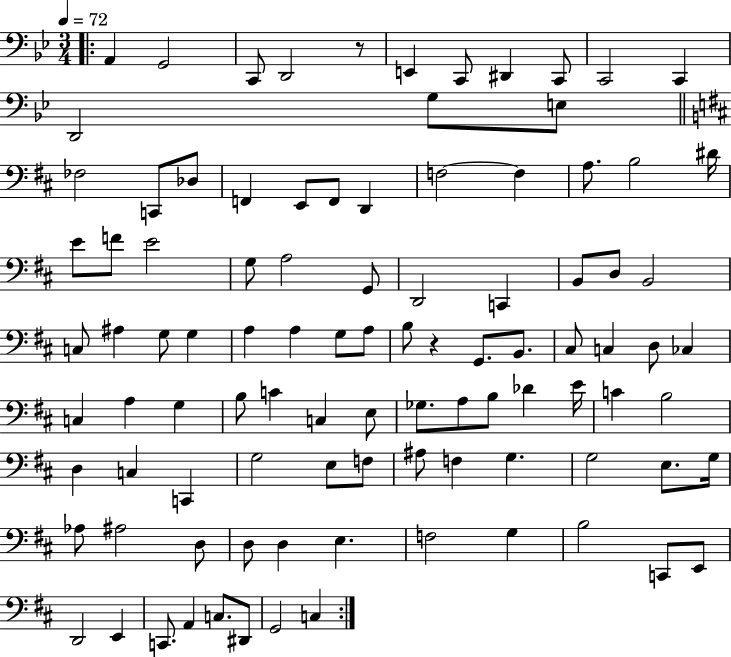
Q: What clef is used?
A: bass